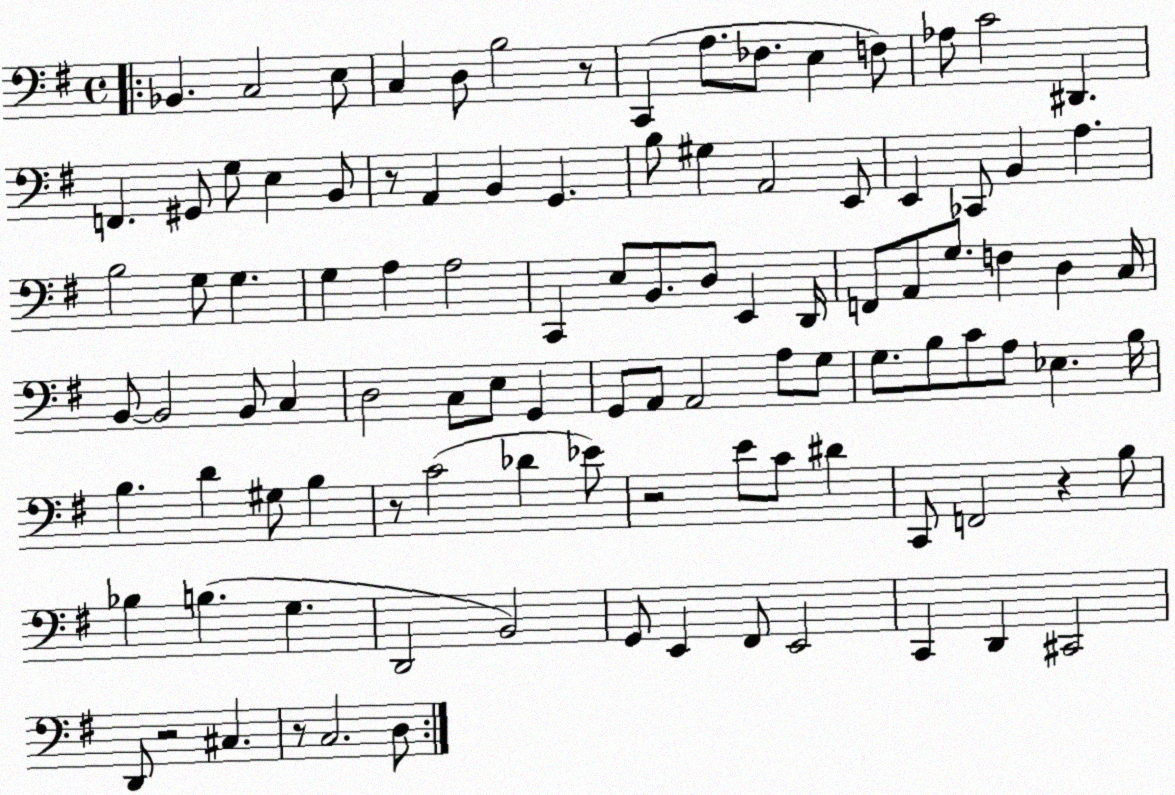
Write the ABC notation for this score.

X:1
T:
M:C
L:1/8
K:G clef=bass
|: _B,,3 C,4 E, | C,2 D, B,4 z | (C,,2 A,3/2 _F,3/2 E,2 =F,) | _A, C4 ^D,,3 |
=F,,3 ^G,, =G, E,2 B,, | z A,,2 B,,2 G,,3 | B, ^G,2 A,,4 E,, | E,,2 _C,, B,,2 A,3 |
B,4 G, G,3 | G,2 A,2 A,4 | C,,2 E, B,,3/2 D, E,,2 D,,/2 | =F,, A,, G,3/2 =F,2 D,2 C,/2 |
B,,- B,,4 B,, C,2 | D,4 C, E, G,,2 | G,, A,, A,,4 A, G, | G,3/2 B, C A, _E,3 B,/2 |
B,3 D2 ^G, B,2 | z (C4 _D2 _E) | z4 E C ^D2 | C,, =F,,4 z2 B, |
_B,2 (=B,3 G,3 | D,,4 B,,4) | G,, E,,2 F,, E,,4 | C,,2 D,,2 ^C,,4 |
D,, z4 ^C,3 | z C,6 D, :|